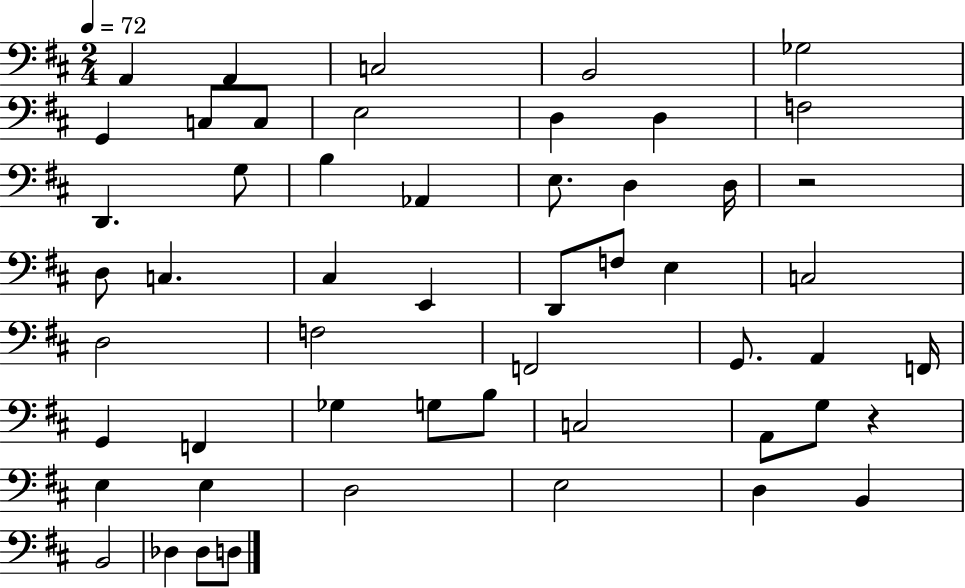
X:1
T:
M:2/4
L:1/8
Q:1/4=72
K:D clef=bass
A,,2 A,,2 | =C,4 | B,,4 | _G,4 |
G,,2 =C, =C, | E,4 | D,2 D,2 | =F,4 |
D,,3 G, | B,2 _A,,2 | E,3/2 D,2 D,/2 | z4 |
D, =C,3 | C,2 E,,2 | D,, =F, E,2 | =C,4 |
D,4 | =F,4 | =F,,4 | G,,3/2 A,,2 =F,,/2 |
G,,2 =F,,2 | _G,2 =G, B, | =C,4 | A,, G, z2 |
E,2 E,2 | D,4 | E,4 | D,2 B,,2 |
B,,4 | _D,2 _D, =D, |]